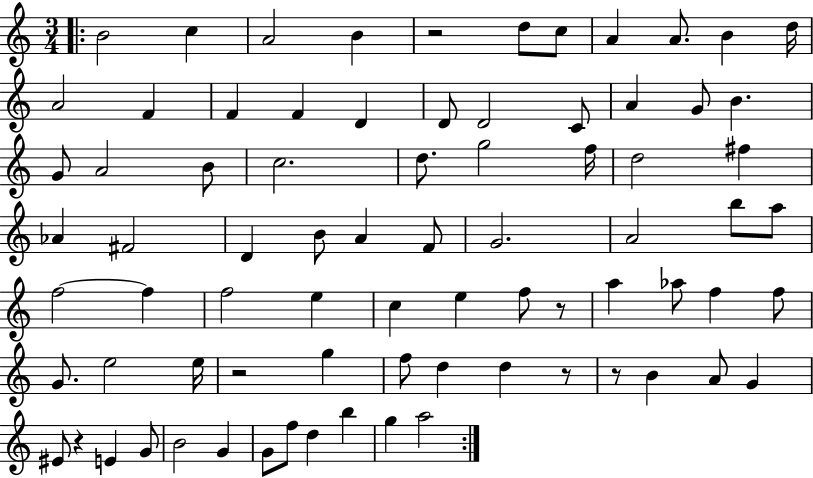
{
  \clef treble
  \numericTimeSignature
  \time 3/4
  \key c \major
  \repeat volta 2 { \bar ".|:" b'2 c''4 | a'2 b'4 | r2 d''8 c''8 | a'4 a'8. b'4 d''16 | \break a'2 f'4 | f'4 f'4 d'4 | d'8 d'2 c'8 | a'4 g'8 b'4. | \break g'8 a'2 b'8 | c''2. | d''8. g''2 f''16 | d''2 fis''4 | \break aes'4 fis'2 | d'4 b'8 a'4 f'8 | g'2. | a'2 b''8 a''8 | \break f''2~ f''4 | f''2 e''4 | c''4 e''4 f''8 r8 | a''4 aes''8 f''4 f''8 | \break g'8. e''2 e''16 | r2 g''4 | f''8 d''4 d''4 r8 | r8 b'4 a'8 g'4 | \break eis'8 r4 e'4 g'8 | b'2 g'4 | g'8 f''8 d''4 b''4 | g''4 a''2 | \break }
}